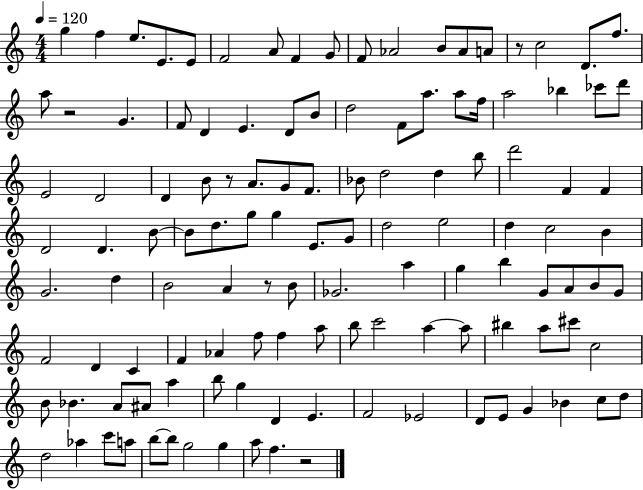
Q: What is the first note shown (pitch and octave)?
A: G5